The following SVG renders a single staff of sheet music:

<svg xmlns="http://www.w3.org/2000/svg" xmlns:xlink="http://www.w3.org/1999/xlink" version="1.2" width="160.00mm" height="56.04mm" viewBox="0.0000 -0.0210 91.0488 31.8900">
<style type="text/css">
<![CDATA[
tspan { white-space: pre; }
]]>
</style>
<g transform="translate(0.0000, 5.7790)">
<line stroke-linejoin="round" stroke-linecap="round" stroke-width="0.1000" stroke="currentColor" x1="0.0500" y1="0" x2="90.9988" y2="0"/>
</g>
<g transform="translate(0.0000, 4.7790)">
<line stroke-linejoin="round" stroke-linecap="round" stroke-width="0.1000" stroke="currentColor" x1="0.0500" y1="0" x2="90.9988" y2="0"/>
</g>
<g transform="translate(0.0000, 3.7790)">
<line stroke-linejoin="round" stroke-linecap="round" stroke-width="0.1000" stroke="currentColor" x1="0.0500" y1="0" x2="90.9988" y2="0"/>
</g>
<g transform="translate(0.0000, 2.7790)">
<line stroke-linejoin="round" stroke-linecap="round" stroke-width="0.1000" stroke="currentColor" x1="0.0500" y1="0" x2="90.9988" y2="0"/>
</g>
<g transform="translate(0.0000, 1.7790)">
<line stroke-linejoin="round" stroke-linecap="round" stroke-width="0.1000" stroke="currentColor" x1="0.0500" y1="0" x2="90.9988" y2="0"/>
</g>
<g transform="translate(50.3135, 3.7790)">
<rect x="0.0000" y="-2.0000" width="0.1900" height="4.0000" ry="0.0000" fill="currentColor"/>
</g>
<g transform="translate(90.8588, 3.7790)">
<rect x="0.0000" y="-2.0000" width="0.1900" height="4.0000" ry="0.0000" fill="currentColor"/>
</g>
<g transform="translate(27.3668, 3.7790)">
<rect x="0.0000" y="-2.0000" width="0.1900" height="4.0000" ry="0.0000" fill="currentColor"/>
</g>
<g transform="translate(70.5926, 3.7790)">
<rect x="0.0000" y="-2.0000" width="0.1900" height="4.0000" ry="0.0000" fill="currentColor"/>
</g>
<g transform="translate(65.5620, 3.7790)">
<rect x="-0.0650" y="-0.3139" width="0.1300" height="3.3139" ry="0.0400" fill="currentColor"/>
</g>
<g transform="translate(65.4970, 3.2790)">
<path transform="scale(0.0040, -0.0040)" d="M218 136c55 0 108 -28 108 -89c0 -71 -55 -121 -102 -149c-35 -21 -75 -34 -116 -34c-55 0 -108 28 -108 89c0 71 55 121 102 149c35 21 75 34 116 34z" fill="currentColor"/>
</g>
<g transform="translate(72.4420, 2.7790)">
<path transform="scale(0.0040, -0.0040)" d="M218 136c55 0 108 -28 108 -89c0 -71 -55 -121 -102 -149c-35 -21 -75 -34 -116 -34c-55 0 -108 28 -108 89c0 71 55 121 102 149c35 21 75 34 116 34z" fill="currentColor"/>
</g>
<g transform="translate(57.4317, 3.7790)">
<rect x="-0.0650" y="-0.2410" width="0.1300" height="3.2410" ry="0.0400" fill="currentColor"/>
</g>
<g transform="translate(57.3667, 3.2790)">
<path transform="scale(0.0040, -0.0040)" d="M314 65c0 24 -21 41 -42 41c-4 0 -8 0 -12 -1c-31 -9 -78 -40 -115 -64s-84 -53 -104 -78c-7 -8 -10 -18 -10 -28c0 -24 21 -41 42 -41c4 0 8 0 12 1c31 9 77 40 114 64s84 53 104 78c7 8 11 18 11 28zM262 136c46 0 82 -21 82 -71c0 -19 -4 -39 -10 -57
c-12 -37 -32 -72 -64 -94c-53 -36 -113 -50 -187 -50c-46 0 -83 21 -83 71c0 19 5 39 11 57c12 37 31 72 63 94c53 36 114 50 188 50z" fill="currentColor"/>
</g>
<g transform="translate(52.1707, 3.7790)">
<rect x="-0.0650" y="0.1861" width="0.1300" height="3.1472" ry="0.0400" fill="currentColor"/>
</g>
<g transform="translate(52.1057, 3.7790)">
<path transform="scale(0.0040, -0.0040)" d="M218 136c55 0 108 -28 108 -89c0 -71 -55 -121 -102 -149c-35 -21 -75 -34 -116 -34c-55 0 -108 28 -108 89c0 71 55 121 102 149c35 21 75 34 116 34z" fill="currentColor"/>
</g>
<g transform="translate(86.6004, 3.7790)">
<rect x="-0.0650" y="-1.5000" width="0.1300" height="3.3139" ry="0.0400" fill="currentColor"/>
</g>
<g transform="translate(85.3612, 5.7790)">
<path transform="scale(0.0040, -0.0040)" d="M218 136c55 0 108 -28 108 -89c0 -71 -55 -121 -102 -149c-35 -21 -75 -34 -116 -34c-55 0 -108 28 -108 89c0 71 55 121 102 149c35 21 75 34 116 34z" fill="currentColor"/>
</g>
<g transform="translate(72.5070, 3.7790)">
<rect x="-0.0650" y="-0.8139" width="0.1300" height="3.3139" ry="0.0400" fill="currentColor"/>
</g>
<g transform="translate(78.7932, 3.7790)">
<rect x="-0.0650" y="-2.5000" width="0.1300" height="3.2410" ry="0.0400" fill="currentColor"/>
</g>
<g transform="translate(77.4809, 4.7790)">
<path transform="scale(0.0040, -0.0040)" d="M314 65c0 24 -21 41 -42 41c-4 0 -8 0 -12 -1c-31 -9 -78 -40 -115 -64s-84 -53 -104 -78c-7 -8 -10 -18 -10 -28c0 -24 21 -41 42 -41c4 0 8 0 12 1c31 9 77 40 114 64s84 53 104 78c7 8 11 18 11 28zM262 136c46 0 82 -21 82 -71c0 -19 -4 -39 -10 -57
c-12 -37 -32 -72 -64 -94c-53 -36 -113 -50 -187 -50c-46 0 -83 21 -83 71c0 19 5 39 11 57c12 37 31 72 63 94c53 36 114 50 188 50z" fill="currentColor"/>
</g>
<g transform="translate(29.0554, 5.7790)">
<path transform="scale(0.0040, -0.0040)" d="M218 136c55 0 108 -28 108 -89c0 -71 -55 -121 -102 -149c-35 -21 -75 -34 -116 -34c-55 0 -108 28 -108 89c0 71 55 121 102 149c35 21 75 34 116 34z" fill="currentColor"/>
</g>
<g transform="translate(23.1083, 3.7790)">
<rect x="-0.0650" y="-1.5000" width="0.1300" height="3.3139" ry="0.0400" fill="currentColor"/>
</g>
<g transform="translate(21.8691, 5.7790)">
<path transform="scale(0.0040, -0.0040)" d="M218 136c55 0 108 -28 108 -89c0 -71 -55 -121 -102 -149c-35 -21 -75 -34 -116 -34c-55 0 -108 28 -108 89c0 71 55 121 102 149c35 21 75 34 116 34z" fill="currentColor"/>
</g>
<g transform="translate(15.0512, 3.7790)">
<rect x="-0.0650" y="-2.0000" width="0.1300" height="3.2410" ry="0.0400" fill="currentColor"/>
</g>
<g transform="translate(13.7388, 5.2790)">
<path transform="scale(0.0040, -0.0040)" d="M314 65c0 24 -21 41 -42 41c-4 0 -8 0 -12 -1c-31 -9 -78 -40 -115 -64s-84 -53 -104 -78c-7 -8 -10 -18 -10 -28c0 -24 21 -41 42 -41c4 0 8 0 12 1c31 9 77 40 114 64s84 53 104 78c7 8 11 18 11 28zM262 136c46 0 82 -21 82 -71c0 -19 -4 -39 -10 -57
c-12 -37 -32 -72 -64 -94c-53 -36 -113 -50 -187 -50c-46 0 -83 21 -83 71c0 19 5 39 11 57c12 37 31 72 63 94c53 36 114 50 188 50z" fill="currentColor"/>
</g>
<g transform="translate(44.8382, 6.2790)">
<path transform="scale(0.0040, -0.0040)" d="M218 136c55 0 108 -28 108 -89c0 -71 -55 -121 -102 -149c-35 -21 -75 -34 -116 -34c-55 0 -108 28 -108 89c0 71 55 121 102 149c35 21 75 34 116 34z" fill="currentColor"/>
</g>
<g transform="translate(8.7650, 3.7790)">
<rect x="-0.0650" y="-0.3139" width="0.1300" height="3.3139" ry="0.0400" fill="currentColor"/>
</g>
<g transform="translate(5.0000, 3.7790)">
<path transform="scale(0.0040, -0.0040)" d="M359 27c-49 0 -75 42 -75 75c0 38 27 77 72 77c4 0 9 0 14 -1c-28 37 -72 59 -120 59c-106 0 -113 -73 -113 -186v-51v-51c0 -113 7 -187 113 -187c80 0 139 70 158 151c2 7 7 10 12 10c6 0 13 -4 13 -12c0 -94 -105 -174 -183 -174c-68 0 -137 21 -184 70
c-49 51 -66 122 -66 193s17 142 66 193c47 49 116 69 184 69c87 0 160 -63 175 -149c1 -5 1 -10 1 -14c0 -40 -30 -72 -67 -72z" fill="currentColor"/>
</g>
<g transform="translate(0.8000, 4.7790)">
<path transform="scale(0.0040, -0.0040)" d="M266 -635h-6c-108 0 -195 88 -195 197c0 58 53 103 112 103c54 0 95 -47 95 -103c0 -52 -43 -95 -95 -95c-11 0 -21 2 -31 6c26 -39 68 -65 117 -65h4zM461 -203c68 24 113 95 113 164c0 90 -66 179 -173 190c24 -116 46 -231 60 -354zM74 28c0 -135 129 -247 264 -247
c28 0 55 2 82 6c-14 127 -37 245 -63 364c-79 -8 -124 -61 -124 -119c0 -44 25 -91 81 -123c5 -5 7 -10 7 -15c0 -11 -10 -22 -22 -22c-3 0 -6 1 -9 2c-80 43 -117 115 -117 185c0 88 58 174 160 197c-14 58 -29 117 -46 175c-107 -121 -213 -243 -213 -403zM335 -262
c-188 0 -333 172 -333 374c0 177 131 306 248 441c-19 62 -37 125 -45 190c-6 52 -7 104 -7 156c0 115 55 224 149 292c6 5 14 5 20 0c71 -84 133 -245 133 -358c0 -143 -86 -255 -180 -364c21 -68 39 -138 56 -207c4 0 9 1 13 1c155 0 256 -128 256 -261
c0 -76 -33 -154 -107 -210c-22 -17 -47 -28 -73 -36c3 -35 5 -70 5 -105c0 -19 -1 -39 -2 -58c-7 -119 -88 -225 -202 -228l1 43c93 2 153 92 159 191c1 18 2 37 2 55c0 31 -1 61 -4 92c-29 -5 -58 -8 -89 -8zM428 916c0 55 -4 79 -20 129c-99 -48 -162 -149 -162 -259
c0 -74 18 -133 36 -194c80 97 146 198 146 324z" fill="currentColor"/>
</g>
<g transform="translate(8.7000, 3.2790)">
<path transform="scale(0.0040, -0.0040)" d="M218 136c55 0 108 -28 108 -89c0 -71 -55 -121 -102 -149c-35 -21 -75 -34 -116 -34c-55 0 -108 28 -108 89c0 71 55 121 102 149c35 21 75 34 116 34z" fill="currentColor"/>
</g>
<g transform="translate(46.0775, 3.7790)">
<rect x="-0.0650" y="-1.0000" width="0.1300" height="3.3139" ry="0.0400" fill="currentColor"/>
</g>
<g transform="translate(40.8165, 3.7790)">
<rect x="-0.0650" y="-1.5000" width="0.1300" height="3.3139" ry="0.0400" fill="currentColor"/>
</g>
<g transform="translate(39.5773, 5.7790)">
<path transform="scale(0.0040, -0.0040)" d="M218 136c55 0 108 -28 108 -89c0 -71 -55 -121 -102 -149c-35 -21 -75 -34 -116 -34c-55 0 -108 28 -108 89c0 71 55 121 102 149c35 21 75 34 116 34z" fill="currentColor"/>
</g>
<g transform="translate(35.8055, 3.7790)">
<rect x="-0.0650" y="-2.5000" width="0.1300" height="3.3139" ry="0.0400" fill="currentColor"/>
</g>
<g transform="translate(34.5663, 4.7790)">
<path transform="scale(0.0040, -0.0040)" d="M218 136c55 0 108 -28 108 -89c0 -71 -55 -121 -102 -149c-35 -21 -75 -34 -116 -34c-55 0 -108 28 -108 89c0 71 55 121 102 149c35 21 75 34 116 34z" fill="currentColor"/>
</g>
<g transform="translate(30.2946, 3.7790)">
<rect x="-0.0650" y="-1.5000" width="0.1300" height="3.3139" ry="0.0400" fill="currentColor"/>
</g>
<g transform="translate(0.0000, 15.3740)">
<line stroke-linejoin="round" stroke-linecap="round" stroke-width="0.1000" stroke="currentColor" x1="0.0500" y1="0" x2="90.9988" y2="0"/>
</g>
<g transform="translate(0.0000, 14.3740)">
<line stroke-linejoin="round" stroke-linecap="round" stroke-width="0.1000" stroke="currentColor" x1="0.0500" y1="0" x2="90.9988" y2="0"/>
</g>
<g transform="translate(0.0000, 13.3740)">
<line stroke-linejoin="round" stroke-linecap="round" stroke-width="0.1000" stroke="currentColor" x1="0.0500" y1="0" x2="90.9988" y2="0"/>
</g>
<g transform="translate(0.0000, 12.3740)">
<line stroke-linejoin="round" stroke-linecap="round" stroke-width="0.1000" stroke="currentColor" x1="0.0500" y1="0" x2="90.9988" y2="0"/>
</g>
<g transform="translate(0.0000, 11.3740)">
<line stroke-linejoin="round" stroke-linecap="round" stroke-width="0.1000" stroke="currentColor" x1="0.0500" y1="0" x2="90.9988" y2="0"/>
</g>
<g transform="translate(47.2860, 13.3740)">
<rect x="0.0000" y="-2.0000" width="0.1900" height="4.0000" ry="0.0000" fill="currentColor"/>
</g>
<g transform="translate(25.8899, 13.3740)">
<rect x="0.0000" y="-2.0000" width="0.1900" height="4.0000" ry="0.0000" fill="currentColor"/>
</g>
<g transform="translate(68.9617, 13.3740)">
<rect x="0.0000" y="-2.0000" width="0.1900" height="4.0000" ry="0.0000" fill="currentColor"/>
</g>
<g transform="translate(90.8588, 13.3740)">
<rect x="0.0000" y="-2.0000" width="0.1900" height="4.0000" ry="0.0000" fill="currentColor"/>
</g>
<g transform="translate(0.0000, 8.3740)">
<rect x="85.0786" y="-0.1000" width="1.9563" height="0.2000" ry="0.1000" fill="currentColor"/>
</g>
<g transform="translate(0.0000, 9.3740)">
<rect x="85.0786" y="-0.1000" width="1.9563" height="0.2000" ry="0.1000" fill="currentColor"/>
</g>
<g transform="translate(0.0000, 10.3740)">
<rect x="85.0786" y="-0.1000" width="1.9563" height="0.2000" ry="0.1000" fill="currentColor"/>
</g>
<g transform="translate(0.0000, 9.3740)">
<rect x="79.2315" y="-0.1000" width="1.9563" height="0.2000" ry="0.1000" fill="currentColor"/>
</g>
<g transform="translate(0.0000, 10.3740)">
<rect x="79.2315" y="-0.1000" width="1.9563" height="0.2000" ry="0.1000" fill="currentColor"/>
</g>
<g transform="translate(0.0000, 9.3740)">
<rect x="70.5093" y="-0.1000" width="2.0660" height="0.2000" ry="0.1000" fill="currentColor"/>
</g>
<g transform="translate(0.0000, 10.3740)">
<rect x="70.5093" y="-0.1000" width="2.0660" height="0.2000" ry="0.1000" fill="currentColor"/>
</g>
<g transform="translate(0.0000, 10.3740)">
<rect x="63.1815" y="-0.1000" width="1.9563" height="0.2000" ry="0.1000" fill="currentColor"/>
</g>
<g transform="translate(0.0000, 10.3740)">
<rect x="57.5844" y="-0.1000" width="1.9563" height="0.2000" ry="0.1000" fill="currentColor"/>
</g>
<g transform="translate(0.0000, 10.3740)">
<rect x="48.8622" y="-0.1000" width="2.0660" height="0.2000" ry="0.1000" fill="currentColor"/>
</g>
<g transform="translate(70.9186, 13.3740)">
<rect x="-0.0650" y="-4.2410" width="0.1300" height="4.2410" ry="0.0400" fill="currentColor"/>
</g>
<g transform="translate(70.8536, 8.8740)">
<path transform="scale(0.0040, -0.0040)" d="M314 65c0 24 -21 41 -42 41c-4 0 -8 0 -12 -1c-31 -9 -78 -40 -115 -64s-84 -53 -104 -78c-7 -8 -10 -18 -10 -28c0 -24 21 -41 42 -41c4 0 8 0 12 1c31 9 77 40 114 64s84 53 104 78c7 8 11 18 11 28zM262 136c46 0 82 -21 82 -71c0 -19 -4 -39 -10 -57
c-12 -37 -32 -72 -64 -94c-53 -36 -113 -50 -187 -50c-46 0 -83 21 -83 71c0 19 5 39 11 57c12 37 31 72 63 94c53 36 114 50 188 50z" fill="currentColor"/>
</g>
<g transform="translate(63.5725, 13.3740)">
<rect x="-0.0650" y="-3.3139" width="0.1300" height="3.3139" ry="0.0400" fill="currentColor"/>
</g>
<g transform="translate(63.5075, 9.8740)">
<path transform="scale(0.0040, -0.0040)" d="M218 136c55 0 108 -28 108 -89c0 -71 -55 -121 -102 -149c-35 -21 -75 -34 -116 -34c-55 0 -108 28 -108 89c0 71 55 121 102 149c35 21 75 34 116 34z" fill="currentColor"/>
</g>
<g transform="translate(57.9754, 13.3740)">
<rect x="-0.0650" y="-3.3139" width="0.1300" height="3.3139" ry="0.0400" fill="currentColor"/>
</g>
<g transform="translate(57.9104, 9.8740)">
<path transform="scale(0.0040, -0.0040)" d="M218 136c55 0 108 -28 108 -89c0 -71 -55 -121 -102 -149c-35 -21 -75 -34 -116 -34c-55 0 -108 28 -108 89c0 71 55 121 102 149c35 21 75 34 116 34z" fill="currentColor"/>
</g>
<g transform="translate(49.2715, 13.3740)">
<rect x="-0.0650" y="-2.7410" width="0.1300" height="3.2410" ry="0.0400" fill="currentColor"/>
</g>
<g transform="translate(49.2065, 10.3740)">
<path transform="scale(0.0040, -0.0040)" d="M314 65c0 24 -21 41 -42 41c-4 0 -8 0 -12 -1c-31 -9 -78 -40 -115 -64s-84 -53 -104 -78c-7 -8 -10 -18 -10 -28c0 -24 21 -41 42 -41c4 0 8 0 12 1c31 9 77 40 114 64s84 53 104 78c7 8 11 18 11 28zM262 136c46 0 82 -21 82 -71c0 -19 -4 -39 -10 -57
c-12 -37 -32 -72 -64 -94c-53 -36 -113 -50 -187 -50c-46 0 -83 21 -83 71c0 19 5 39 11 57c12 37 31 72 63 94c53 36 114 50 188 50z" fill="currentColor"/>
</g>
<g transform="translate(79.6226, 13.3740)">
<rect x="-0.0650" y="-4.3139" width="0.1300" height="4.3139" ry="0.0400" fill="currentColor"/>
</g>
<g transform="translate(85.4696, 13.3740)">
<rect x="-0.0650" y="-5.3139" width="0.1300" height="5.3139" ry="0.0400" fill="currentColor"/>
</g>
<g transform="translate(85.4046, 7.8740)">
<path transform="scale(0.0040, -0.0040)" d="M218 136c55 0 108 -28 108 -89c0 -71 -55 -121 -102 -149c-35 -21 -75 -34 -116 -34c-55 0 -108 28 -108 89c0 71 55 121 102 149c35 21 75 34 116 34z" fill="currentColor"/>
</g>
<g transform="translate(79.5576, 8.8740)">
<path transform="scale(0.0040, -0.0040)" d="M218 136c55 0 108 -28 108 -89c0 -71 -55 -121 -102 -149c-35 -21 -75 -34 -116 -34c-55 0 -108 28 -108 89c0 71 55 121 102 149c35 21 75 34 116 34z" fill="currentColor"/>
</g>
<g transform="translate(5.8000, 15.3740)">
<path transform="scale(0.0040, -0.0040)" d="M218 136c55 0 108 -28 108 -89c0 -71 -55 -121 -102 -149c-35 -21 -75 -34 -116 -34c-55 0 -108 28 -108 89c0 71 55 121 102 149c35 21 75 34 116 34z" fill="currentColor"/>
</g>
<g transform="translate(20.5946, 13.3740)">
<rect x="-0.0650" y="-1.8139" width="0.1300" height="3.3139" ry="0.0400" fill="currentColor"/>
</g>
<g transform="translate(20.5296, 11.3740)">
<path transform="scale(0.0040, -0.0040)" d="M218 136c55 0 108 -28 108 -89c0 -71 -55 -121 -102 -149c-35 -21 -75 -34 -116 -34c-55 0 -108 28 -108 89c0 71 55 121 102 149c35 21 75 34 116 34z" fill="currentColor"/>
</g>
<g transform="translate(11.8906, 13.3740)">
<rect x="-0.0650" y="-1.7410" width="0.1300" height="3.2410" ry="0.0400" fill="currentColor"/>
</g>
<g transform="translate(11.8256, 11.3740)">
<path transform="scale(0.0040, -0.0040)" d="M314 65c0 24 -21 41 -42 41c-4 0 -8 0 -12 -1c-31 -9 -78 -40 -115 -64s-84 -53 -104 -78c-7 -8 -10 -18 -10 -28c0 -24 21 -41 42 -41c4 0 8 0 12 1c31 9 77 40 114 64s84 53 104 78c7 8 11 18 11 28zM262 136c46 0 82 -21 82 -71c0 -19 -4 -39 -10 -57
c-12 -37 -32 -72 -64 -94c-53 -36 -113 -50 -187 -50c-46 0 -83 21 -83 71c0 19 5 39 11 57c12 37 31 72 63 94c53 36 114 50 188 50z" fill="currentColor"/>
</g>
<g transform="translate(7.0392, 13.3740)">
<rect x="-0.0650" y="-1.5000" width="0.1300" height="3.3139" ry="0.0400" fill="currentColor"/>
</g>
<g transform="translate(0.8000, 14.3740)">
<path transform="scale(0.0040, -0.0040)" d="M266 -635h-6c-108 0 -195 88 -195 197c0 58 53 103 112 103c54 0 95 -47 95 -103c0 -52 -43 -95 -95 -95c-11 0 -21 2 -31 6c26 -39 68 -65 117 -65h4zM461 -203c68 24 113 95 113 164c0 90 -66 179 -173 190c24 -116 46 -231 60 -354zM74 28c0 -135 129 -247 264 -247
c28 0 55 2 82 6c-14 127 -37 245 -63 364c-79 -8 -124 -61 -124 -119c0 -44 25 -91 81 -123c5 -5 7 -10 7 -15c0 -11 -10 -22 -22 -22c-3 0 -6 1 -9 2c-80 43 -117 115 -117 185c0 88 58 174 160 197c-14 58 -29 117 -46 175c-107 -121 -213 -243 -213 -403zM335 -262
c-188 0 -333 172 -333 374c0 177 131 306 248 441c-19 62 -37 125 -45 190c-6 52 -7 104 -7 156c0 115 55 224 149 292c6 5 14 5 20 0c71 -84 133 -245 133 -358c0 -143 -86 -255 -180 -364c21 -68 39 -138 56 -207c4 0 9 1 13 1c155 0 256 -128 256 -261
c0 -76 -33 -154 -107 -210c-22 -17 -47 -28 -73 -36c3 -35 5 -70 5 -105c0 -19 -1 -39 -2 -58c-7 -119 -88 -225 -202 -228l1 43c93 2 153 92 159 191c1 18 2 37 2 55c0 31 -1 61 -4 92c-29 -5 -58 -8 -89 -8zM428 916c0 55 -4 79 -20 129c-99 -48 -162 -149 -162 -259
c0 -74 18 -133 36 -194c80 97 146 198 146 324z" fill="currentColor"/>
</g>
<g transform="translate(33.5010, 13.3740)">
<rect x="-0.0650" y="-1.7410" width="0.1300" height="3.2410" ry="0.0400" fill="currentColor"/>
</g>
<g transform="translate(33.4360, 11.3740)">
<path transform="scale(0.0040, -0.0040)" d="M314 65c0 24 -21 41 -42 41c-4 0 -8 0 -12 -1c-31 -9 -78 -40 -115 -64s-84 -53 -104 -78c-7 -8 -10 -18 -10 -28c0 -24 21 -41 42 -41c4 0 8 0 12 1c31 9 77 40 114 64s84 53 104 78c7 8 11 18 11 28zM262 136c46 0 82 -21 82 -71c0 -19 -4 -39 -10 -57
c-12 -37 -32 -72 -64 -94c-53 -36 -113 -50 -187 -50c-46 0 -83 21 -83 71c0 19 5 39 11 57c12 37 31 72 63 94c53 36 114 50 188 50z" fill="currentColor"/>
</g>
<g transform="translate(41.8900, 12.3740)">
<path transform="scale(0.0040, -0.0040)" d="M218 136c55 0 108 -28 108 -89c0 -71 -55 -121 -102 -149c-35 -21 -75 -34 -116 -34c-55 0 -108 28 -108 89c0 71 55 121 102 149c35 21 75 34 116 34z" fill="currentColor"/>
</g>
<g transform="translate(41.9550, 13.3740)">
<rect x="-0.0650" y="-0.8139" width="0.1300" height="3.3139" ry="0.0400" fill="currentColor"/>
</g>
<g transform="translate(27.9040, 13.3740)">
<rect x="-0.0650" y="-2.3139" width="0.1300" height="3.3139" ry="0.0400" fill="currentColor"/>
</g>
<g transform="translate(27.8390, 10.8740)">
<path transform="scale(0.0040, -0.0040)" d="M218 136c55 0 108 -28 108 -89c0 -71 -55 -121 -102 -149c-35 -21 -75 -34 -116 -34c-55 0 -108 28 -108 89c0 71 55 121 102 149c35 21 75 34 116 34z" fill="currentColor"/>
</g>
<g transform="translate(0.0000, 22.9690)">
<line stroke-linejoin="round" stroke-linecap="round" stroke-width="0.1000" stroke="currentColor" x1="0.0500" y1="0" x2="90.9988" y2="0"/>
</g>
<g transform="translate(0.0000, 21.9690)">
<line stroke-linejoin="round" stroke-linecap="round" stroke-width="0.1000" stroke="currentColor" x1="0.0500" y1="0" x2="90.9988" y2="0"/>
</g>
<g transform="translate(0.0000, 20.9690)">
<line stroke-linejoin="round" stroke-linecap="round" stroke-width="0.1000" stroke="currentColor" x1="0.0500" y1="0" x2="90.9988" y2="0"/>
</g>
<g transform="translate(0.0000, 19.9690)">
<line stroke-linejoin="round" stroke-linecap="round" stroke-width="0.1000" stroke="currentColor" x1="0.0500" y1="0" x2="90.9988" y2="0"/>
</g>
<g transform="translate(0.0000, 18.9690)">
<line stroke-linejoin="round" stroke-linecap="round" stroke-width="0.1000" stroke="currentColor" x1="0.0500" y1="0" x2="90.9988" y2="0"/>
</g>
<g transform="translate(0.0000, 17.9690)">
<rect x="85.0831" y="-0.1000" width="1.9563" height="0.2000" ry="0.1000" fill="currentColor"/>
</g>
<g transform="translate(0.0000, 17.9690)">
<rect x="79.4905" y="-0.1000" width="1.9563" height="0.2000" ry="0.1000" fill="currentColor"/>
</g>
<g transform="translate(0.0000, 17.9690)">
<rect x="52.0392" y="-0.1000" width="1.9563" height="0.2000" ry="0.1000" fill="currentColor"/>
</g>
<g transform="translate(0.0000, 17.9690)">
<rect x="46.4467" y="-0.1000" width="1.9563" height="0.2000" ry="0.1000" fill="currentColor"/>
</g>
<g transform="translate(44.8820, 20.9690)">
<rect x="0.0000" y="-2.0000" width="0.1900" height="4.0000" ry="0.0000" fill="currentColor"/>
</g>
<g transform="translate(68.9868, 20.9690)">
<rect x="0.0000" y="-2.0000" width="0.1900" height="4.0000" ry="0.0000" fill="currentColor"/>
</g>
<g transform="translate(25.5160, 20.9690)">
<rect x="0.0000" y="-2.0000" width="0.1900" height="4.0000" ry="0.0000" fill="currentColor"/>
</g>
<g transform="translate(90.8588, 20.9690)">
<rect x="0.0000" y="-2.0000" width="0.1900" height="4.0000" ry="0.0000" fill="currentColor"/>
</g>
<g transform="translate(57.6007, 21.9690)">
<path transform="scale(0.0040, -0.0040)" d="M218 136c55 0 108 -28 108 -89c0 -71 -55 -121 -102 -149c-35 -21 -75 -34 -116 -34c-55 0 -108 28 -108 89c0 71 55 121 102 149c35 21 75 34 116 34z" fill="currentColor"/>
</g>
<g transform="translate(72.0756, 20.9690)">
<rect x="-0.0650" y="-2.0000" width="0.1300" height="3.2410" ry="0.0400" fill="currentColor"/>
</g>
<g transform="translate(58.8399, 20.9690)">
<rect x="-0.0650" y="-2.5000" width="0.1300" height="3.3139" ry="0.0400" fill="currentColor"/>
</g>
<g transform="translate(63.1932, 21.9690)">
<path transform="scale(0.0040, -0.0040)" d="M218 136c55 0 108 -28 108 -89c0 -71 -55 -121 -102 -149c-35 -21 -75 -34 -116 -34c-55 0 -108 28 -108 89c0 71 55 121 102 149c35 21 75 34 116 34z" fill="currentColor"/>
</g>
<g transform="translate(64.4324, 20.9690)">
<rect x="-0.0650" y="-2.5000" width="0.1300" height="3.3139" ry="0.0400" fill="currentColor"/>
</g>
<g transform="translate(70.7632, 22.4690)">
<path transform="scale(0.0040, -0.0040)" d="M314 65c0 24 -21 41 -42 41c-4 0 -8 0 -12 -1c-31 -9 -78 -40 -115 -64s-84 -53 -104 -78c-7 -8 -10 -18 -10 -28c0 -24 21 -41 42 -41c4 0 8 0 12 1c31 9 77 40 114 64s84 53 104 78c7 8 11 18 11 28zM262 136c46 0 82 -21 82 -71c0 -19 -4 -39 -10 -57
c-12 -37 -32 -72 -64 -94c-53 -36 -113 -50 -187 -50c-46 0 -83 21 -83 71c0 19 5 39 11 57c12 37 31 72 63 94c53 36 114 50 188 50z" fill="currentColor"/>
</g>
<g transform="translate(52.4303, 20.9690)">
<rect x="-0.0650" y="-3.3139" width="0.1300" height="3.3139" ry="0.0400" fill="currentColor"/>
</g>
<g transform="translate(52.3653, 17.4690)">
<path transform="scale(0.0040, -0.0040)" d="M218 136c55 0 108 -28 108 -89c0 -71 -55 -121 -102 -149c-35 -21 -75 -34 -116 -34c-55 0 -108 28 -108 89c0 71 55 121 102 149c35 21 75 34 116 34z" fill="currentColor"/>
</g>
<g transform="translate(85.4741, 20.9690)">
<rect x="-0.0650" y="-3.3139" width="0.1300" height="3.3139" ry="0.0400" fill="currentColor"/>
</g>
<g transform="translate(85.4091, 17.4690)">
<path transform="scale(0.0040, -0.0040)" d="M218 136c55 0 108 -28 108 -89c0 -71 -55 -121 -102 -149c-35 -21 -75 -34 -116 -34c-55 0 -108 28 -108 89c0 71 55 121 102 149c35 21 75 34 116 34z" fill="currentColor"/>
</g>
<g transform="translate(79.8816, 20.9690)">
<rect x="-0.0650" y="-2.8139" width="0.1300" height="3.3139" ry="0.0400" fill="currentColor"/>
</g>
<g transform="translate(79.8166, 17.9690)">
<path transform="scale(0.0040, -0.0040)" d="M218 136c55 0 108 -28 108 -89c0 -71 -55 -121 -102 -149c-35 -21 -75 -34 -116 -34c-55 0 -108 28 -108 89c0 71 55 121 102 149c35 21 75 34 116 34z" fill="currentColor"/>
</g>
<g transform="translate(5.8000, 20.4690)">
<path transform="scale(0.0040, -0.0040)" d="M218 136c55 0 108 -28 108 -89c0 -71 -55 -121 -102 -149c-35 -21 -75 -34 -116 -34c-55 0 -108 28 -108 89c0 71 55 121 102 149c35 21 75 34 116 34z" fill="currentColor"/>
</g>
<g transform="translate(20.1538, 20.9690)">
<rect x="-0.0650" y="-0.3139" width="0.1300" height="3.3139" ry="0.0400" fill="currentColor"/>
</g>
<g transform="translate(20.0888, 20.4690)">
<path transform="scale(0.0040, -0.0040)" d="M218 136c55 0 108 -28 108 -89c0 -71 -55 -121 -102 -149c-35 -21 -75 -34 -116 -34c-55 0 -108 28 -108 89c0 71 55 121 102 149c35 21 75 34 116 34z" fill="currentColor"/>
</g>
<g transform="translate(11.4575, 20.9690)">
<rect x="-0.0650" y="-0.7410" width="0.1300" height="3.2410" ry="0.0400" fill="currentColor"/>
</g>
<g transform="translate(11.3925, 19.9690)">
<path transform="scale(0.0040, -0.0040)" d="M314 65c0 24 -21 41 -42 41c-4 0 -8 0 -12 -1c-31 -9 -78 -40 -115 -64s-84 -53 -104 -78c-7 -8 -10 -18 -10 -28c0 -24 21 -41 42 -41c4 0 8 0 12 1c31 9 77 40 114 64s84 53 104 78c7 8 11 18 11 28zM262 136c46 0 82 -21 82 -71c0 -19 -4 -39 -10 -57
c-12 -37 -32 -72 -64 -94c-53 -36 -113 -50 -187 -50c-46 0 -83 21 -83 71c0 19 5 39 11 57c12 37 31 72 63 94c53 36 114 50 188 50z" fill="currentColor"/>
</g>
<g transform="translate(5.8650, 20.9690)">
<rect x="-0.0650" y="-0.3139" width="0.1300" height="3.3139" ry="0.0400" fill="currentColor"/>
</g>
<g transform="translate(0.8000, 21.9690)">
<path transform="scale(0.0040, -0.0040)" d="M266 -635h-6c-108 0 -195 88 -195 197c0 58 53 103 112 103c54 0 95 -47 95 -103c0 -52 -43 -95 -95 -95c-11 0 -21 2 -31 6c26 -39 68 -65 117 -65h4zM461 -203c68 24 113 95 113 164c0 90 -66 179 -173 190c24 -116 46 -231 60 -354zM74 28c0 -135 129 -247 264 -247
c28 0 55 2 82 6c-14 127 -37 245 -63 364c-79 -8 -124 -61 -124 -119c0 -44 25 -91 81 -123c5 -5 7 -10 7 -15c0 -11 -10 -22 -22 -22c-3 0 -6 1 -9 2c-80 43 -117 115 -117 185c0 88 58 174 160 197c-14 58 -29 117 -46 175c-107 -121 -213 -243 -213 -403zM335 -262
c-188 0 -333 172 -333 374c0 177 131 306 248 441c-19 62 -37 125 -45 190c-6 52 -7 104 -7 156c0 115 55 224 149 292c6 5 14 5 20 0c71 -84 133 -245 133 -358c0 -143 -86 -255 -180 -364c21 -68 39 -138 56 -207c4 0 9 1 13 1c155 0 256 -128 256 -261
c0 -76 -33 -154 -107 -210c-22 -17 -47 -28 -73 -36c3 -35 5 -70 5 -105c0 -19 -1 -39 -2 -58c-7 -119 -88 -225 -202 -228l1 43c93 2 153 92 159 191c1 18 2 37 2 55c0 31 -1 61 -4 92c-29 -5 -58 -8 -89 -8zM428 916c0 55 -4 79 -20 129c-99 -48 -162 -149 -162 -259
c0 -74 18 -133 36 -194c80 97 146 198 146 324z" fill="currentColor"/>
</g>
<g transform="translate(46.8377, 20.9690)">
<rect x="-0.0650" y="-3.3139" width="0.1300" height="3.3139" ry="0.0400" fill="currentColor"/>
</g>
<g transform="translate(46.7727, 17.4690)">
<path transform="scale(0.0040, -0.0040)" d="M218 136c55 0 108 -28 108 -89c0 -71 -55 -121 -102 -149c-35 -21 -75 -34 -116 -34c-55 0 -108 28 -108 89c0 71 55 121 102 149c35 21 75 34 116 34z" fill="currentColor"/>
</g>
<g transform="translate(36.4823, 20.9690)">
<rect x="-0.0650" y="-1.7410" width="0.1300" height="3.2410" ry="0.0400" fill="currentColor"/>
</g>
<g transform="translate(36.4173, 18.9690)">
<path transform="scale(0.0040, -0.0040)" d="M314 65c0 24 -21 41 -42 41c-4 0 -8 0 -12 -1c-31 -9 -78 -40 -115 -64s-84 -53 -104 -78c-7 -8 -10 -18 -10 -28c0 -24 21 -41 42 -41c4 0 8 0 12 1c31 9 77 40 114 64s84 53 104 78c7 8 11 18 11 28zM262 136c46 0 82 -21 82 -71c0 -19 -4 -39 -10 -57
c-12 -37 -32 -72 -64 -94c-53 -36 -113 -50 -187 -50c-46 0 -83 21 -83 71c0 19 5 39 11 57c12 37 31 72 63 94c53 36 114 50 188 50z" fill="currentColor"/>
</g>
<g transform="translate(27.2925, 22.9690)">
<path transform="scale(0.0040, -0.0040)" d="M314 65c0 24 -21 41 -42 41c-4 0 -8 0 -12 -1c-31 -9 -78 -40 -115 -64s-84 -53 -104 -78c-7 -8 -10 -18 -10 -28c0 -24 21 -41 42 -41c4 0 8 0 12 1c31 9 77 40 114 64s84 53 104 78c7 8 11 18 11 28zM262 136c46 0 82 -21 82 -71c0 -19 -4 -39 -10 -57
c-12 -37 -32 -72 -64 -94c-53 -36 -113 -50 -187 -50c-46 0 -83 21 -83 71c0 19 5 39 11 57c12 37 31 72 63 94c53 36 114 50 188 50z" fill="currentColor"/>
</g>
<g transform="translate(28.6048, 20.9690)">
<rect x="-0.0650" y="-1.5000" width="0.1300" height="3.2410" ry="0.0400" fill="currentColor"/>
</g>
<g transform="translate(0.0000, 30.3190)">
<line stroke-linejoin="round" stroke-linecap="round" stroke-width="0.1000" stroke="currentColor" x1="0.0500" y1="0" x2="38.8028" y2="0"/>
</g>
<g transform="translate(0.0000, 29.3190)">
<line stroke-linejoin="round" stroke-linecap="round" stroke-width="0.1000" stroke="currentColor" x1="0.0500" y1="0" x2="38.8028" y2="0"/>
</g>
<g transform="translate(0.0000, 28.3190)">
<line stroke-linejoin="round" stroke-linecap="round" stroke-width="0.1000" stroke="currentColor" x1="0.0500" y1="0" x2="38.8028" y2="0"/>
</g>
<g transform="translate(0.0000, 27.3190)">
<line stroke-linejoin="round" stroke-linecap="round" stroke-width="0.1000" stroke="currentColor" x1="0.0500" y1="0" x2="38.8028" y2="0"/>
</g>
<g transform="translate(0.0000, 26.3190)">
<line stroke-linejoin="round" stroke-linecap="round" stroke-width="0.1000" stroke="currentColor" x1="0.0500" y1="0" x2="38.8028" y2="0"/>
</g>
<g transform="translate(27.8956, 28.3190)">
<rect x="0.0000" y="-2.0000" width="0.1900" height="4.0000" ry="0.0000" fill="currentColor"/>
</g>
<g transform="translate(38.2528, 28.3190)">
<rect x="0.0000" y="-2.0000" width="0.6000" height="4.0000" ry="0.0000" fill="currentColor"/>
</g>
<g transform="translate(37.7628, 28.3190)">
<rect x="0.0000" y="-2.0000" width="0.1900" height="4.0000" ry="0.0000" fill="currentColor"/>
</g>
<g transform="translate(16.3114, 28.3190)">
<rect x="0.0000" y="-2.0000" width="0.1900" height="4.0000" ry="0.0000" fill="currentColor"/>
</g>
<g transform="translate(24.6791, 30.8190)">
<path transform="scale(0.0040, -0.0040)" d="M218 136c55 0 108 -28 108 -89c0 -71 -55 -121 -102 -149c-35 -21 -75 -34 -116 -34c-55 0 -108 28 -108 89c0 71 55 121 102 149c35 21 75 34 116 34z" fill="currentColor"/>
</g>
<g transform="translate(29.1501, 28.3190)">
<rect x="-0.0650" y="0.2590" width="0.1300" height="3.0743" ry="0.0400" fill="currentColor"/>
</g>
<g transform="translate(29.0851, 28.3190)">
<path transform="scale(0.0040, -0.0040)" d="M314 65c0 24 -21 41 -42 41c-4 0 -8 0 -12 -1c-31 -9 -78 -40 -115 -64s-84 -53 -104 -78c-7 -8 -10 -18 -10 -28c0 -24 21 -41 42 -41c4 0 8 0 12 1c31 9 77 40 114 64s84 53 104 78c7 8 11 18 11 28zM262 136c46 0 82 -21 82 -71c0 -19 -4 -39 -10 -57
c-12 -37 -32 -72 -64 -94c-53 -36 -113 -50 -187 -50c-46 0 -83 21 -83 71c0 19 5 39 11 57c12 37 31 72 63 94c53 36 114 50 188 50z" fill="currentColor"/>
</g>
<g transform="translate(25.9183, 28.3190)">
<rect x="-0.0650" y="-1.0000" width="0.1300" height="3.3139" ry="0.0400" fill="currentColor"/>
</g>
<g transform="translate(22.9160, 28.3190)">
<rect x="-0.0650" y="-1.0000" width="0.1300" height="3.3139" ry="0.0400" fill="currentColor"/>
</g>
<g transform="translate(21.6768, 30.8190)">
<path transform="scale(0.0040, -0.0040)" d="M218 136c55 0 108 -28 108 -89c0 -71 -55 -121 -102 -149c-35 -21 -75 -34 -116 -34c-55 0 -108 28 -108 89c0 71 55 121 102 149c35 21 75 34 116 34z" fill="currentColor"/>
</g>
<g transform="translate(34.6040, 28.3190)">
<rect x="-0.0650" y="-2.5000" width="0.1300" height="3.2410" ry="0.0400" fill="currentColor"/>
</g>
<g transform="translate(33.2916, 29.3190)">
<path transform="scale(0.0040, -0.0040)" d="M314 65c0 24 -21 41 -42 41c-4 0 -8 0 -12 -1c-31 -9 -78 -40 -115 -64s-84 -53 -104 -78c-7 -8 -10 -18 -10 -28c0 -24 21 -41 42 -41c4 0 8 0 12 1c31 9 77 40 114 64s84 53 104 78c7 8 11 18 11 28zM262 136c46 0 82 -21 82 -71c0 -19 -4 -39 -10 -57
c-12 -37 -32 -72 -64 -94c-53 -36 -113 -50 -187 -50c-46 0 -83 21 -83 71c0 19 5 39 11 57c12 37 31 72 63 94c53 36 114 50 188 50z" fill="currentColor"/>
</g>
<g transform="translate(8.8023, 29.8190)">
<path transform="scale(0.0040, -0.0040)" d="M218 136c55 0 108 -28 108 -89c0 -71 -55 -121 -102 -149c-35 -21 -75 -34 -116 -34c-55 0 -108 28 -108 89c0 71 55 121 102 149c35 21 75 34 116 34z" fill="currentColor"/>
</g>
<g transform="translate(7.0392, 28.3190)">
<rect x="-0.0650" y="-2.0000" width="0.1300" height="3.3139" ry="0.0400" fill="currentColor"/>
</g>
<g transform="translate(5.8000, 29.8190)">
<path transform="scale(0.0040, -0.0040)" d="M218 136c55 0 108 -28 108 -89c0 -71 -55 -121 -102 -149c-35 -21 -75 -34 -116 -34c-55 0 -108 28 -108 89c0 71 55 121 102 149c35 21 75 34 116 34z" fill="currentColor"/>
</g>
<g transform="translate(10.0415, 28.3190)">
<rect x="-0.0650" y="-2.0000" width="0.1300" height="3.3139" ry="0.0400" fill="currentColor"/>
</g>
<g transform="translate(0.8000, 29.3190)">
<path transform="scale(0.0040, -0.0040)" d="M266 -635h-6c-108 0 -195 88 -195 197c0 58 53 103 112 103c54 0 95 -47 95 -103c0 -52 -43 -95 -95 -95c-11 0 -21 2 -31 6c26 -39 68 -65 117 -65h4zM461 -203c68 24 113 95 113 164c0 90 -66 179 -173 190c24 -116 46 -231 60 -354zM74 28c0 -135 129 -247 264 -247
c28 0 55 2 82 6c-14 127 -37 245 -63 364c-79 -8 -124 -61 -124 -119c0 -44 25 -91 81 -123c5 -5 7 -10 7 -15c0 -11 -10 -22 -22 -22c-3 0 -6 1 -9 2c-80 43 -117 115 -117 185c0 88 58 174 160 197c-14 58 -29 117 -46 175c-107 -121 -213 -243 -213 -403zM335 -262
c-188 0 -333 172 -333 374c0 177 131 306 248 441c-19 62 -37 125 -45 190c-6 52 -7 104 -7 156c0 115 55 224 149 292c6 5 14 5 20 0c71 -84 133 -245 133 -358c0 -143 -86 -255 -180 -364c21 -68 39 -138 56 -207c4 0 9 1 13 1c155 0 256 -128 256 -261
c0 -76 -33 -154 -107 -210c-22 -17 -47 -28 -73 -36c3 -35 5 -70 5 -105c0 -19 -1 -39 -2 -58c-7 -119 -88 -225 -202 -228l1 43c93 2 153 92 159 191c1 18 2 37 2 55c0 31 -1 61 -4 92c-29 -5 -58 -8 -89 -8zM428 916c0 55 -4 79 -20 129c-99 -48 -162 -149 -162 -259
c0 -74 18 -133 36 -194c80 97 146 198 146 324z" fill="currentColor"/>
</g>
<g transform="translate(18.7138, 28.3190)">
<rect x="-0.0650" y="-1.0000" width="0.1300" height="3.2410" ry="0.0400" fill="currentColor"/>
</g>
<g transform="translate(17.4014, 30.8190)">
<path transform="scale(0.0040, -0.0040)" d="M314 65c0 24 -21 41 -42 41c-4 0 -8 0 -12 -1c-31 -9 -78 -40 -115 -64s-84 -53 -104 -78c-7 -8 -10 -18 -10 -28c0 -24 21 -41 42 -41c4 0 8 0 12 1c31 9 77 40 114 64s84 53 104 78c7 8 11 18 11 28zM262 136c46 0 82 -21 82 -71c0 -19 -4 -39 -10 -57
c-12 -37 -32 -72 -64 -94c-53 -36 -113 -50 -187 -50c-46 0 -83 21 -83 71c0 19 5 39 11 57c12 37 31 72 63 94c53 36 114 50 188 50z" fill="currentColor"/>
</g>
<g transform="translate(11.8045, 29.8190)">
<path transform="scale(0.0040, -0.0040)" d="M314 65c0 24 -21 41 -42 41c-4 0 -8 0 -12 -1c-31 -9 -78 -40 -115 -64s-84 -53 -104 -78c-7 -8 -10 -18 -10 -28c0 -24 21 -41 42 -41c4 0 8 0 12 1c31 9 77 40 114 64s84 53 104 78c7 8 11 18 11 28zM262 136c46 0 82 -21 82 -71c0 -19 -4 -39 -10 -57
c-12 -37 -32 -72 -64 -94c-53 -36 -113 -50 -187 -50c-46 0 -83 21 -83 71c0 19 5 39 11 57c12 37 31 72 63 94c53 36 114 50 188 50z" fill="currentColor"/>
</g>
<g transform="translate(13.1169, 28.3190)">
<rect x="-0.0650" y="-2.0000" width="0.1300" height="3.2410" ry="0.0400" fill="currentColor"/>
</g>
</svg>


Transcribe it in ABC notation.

X:1
T:
M:C
L:1/8
K:C
c2 F4 E2 | E2 G2 E2 D2 | B2 c4 c2 | d2 G4 E2 |
E2 f4 f2 | g2 f4 d2 | a4 b2 b2 | d'4 d'2 f'2 |
c2 d4 c2 | E4 f4 | b2 b2 G2 G2 | F4 a2 b2 |
F2 F2 F4 | D4 D2 D2 | B4 G4 |]